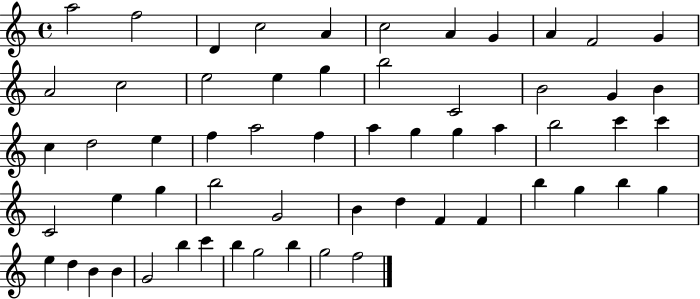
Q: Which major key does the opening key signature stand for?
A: C major